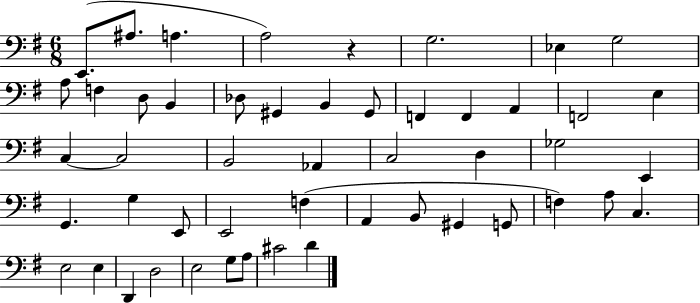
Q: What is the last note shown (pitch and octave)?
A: D4